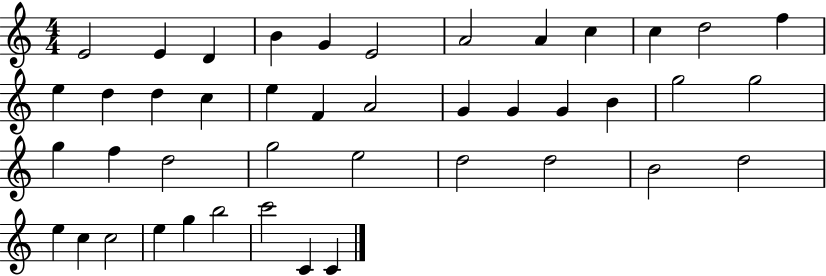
E4/h E4/q D4/q B4/q G4/q E4/h A4/h A4/q C5/q C5/q D5/h F5/q E5/q D5/q D5/q C5/q E5/q F4/q A4/h G4/q G4/q G4/q B4/q G5/h G5/h G5/q F5/q D5/h G5/h E5/h D5/h D5/h B4/h D5/h E5/q C5/q C5/h E5/q G5/q B5/h C6/h C4/q C4/q